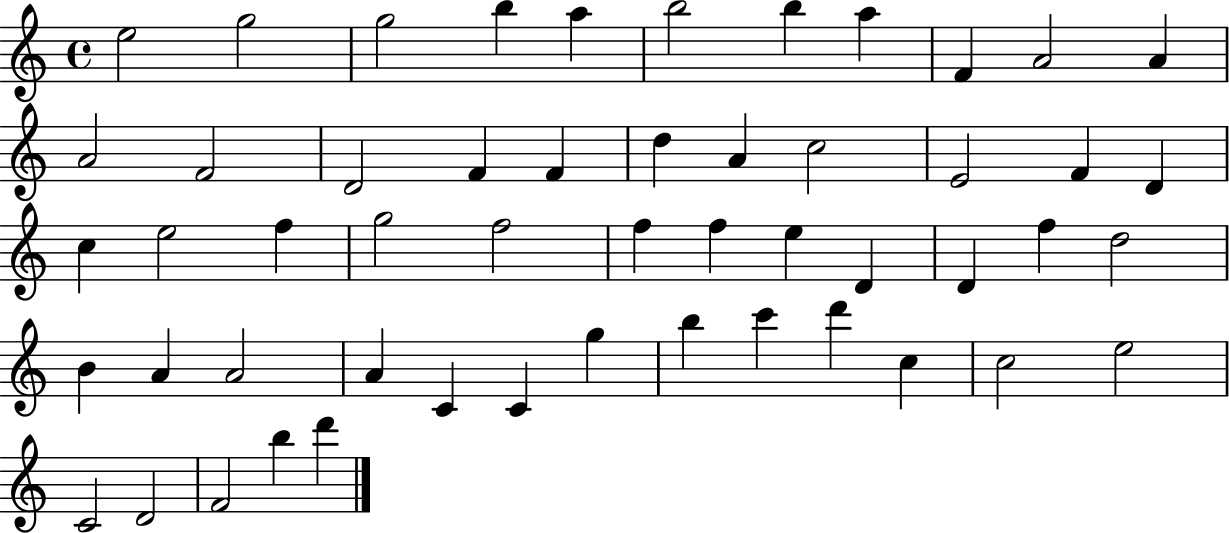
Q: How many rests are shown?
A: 0